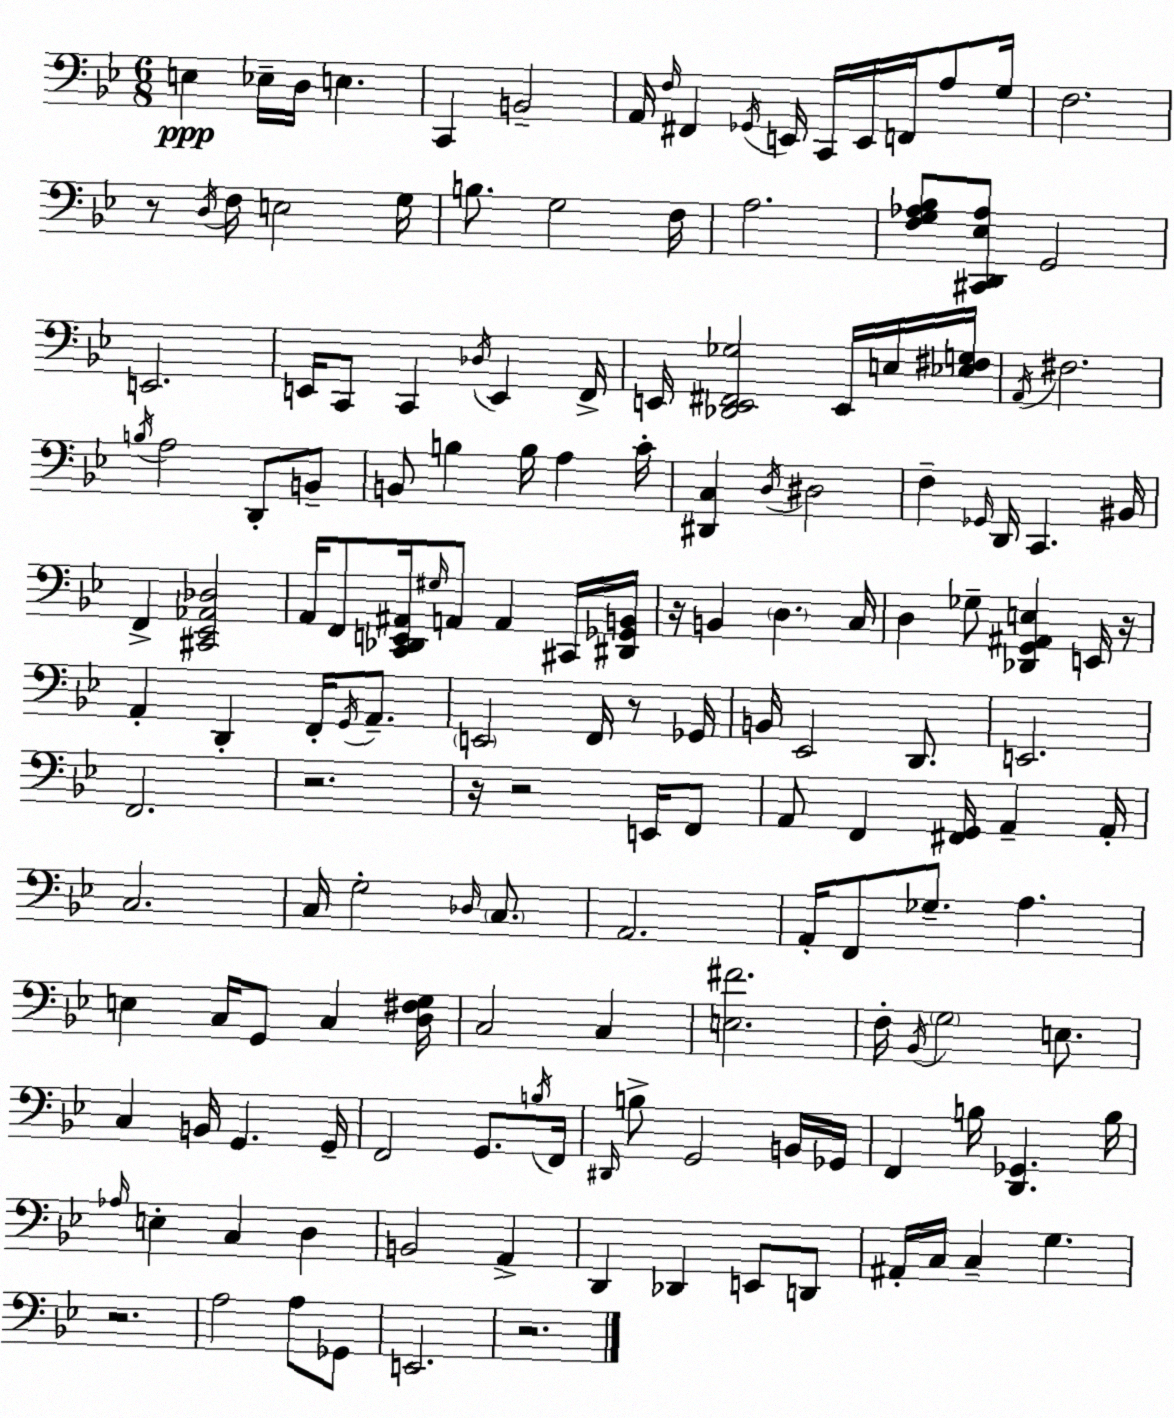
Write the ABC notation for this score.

X:1
T:
M:6/8
L:1/8
K:Gm clef=bass
!ppp!=E,2 !tenuto!_E,/2 D,/2 =E,3 | C,,2 !tenuto!=B,,4 | A,,/2 {F,/2} ^F,,2 {/_G,,/2} =E,,/2 C,,/2 =E,,/2 =F,,/2 A, =G,/2 | F,6 |
z {/D,/2} F,/2 =E,4 G,/2 | =B,3/2 G,4 F,/2 | A,6 | [F,G,_A,B,] [^C,,D,,E,_A,] G,,4 |
=E,,6 | =E,,/2 C,, C,,2 {/_D,/2} =E,,2 !accent!F,,/2 | =E,,/2 [_D,,=E,,^F,,_G,]4 =E,,/2 =E,/2 [_E,^F,=G,]/2 | {/A,,/2} ^F,6 |
{/=B,/2} A,4 .D,, !tenuto!=B,, | =B,, =B,2 =B,/2 A,2 .C/2 | [^D,,C,]2 {/=D,/2} ^D,4 | !tenuto!F,2 {_G,,/2} D,,/2 C,,3 ^B,,/2 |
!accent!F,,2 [^C,,E,,_A,,_D,]4 | A,,/2 F,, [C,,_D,,=E,,^A,,]/2 {^G,/2} =A,, =A,,2 ^C,,/2 [^D,,_G,,=B,,]/2 | z/2 =B,,2 D,3 C,/2 | D,2 !tenuto!_G, [_D,,=G,,^A,,=E,]2 =E,,/2 z/2 |
.A,,2 .D,,2 .F,,/2 {/G,,/2} !tenuto!A,,3/2 | =E,,4 F,,/2 z _G,,/2 | =B,,/2 E,,4 D,,3/2 | =E,,6 |
F,,6 | z6 | z/2 z4 =E,,/2 F,, | A,, F,,2 [^F,,G,,]/2 !tenuto!A,,2 .A,,/2 |
C,6 | C,/2 .G,4 {_D,/2} C,3/2 | A,,6 | .A,,/2 F,, !tenuto!_G,3/2 A,3 |
=E,2 C,/2 G,, C,2 [D,^F,G,]/2 | C,4 C,2 | [=E,^F]6 | .F,/2 {/B,,/2} G,4 =E,3/2 |
C,2 =B,,/2 G,,3 !tenuto!G,,/2 | F,,4 G,,3/2 {/=B,/2} F,,/2 | {^D,,/2} !accent!=B, G,,4 =B,,/2 _G,,/2 | F,,2 =B,/2 [D,,_G,,]3 =B,/2 |
{_A,/2} .=E,2 C,2 D,2 | =B,,4 !accent!A,,2 | D,,2 _D,,2 =E,, =D,, | .^A,,/2 C,/2 !tenuto!C,2 G,3 |
z6 | A,4 A, _G,, | =E,,6 | z6 |]